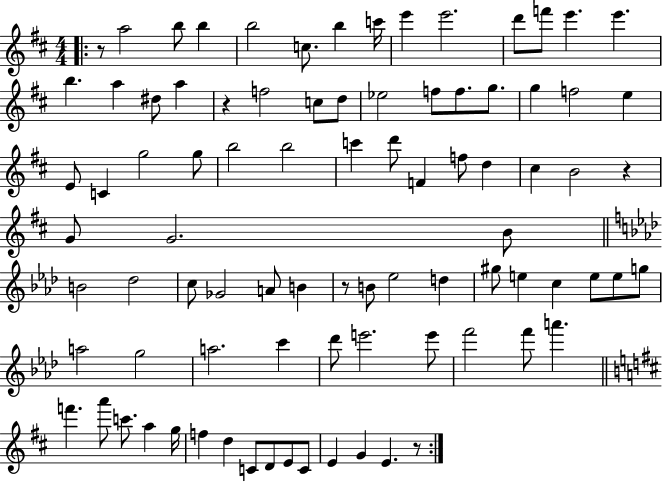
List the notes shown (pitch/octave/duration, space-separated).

R/e A5/h B5/e B5/q B5/h C5/e. B5/q C6/s E6/q E6/h. D6/e F6/e E6/q. E6/q. B5/q. A5/q D#5/e A5/q R/q F5/h C5/e D5/e Eb5/h F5/e F5/e. G5/e. G5/q F5/h E5/q E4/e C4/q G5/h G5/e B5/h B5/h C6/q D6/e F4/q F5/e D5/q C#5/q B4/h R/q G4/e G4/h. B4/e B4/h Db5/h C5/e Gb4/h A4/e B4/q R/e B4/e Eb5/h D5/q G#5/e E5/q C5/q E5/e E5/e G5/e A5/h G5/h A5/h. C6/q Db6/e E6/h. E6/e F6/h F6/e A6/q. F6/q. A6/e C6/e. A5/q G5/s F5/q D5/q C4/e D4/e E4/e C4/e E4/q G4/q E4/q. R/e